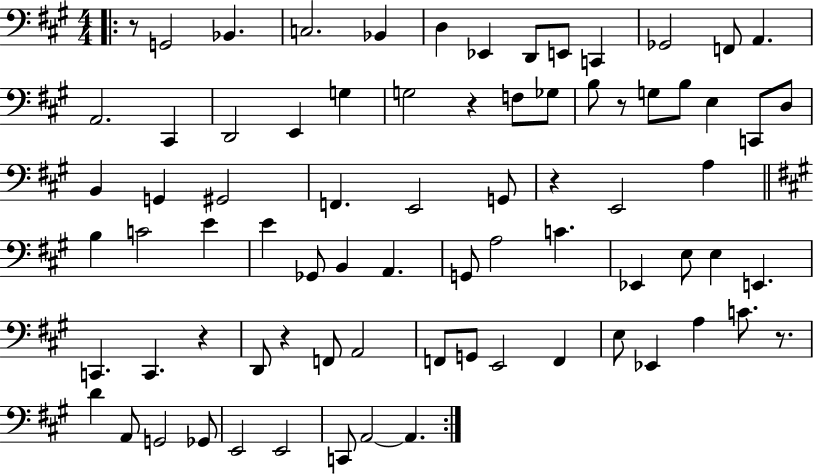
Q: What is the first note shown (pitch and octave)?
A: G2